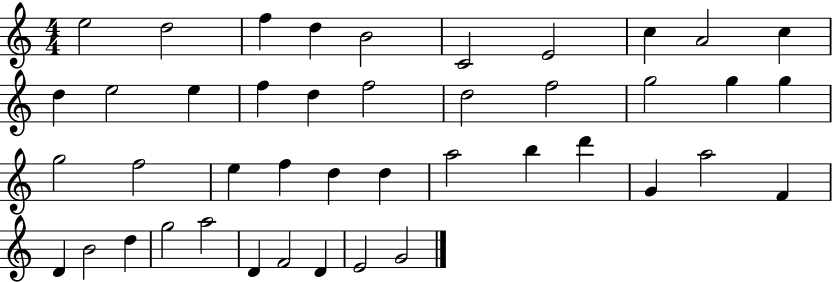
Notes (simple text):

E5/h D5/h F5/q D5/q B4/h C4/h E4/h C5/q A4/h C5/q D5/q E5/h E5/q F5/q D5/q F5/h D5/h F5/h G5/h G5/q G5/q G5/h F5/h E5/q F5/q D5/q D5/q A5/h B5/q D6/q G4/q A5/h F4/q D4/q B4/h D5/q G5/h A5/h D4/q F4/h D4/q E4/h G4/h